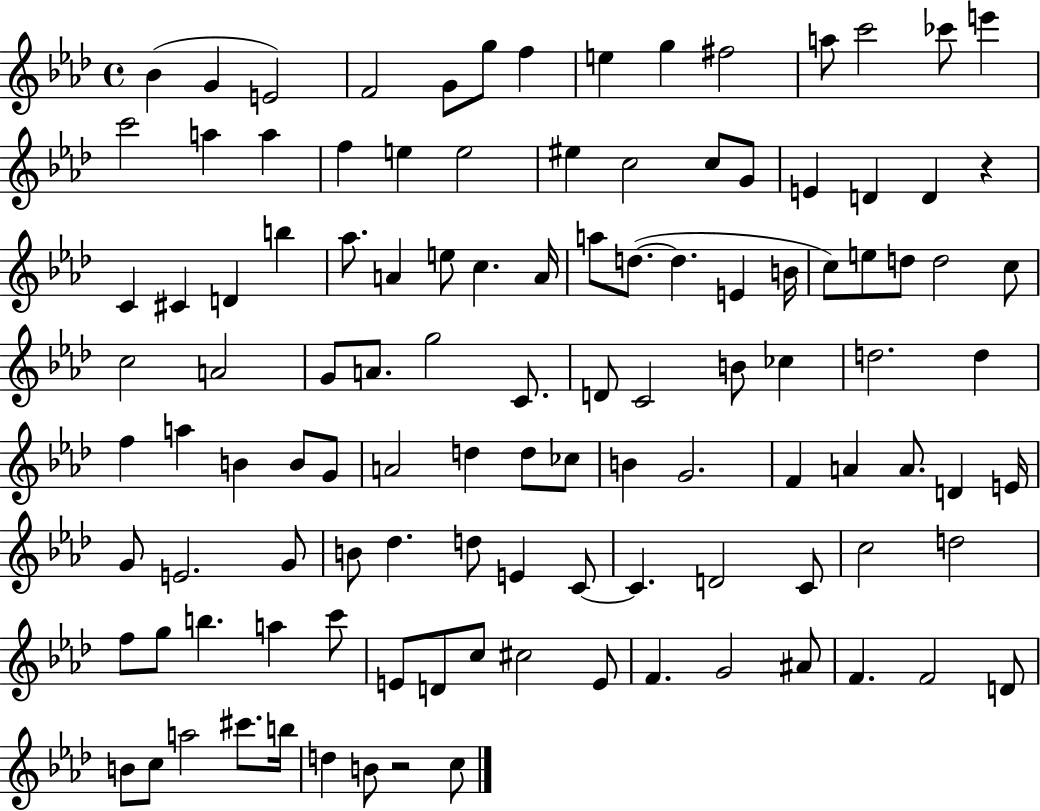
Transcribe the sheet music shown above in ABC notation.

X:1
T:
M:C
L:1/8
K:Ab
(B2 G2 =E4) | F4 G g f2 | =e2 g2 ^f4 | =a c'4 _c' =e'2 |
c'4 =a2 =a2 | f2 =e2 =e4 | ^e2 c4 c G | =E2 =D2 =D2 z2 |
C2 ^C2 =D2 =b2 | a3/2 =A2 =e c3 =A/2 | =a (=d3/2- =d3 =E2 =B/2 | c) =e =d =d4 c |
c4 =A4 | G =A3/2 g4 C3/2 | =D C4 =B _c2 | =d6 =d2 |
f2 =a2 =B2 =B G | =A4 =d2 =d _c | =B2 G6 | F2 =A2 =A3/2 =D2 =E/2 |
G =E6 G | =B d3 =d =E2 C- | C3 =D4 C | c4 =d4 |
f g =b3 =a2 c' | =E =D c ^c4 =E | F3 G4 ^A | F3 F4 =D |
=B c =a4 ^c'3/2 =b/2 | =d2 =B z4 c |]